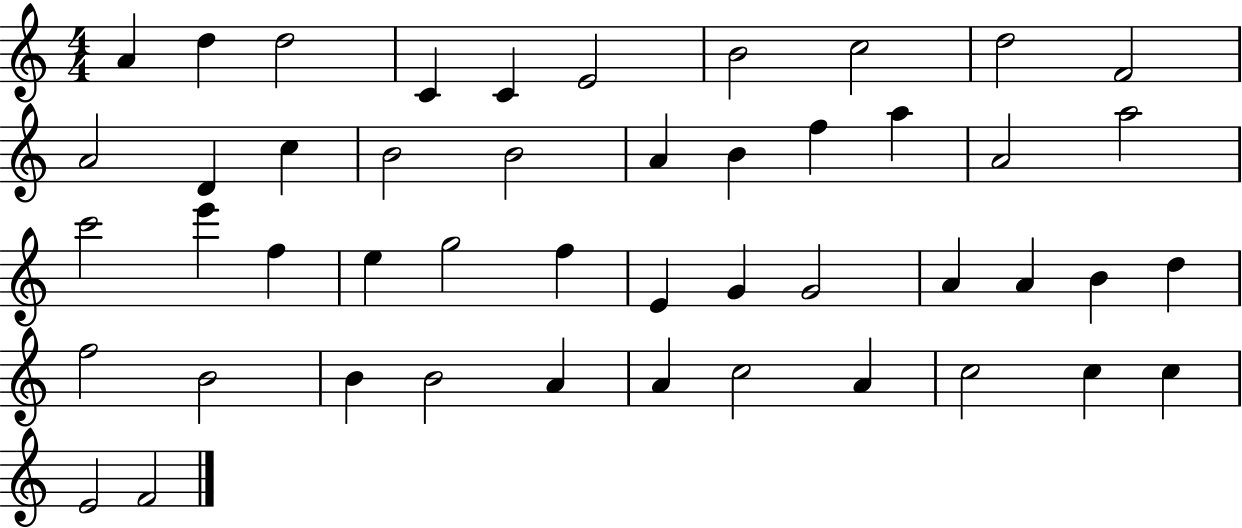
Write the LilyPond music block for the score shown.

{
  \clef treble
  \numericTimeSignature
  \time 4/4
  \key c \major
  a'4 d''4 d''2 | c'4 c'4 e'2 | b'2 c''2 | d''2 f'2 | \break a'2 d'4 c''4 | b'2 b'2 | a'4 b'4 f''4 a''4 | a'2 a''2 | \break c'''2 e'''4 f''4 | e''4 g''2 f''4 | e'4 g'4 g'2 | a'4 a'4 b'4 d''4 | \break f''2 b'2 | b'4 b'2 a'4 | a'4 c''2 a'4 | c''2 c''4 c''4 | \break e'2 f'2 | \bar "|."
}